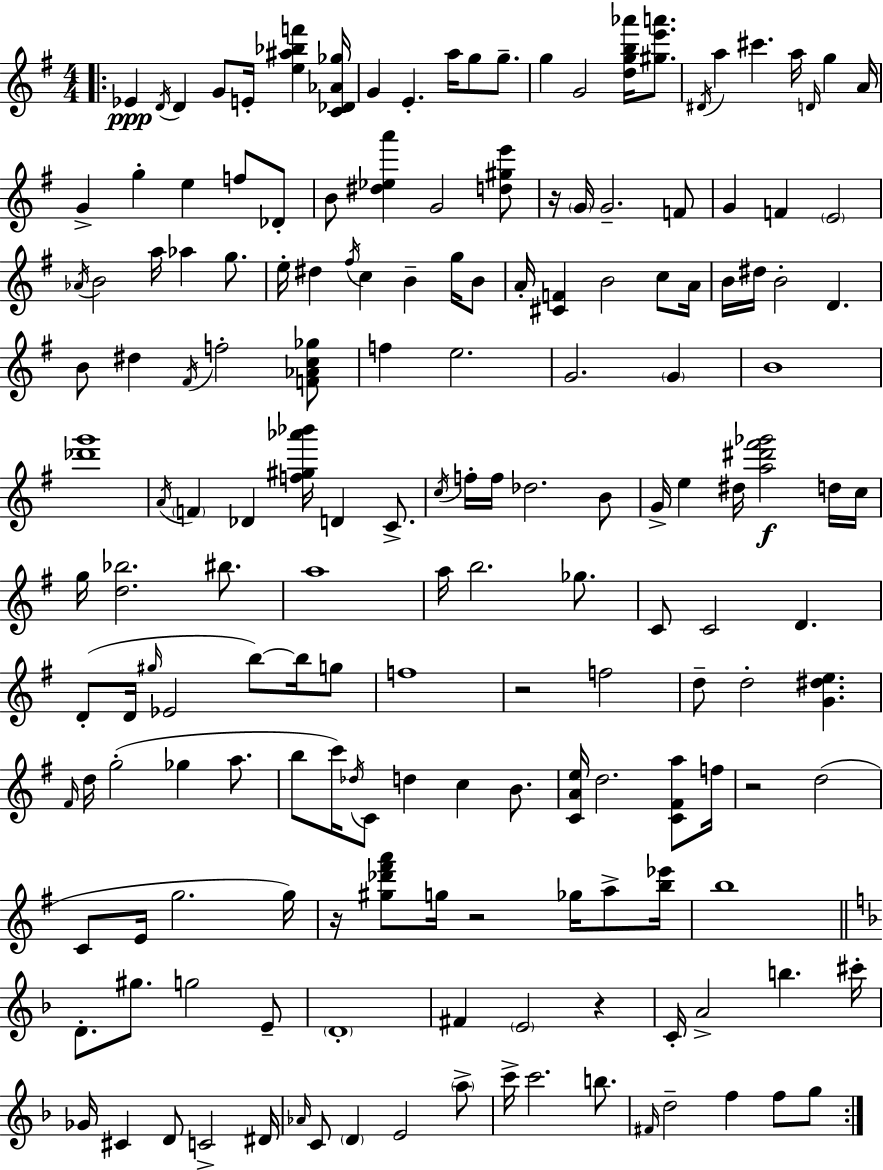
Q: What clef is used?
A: treble